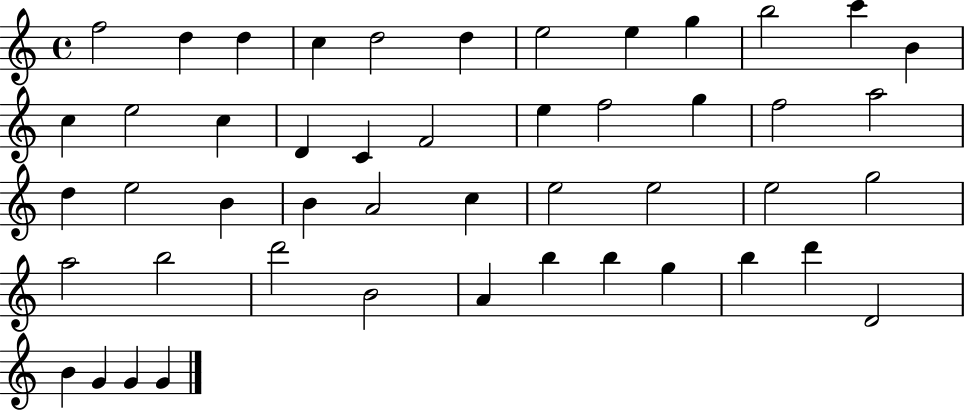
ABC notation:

X:1
T:
M:C
L:1/8
K:C
f4 d2 d2 | c2 d4 d2 | e4 e2 g2 | b4 c'2 B2 |
c2 e4 c2 | D2 C2 F4 | e2 f4 g2 | f4 a4 |
d2 e4 B2 | B2 A4 c2 | e4 e4 | e4 g4 |
a4 b4 | d'4 B4 | A2 b2 b2 g2 | b2 d'2 D4 |
B2 G2 G2 G2 |]